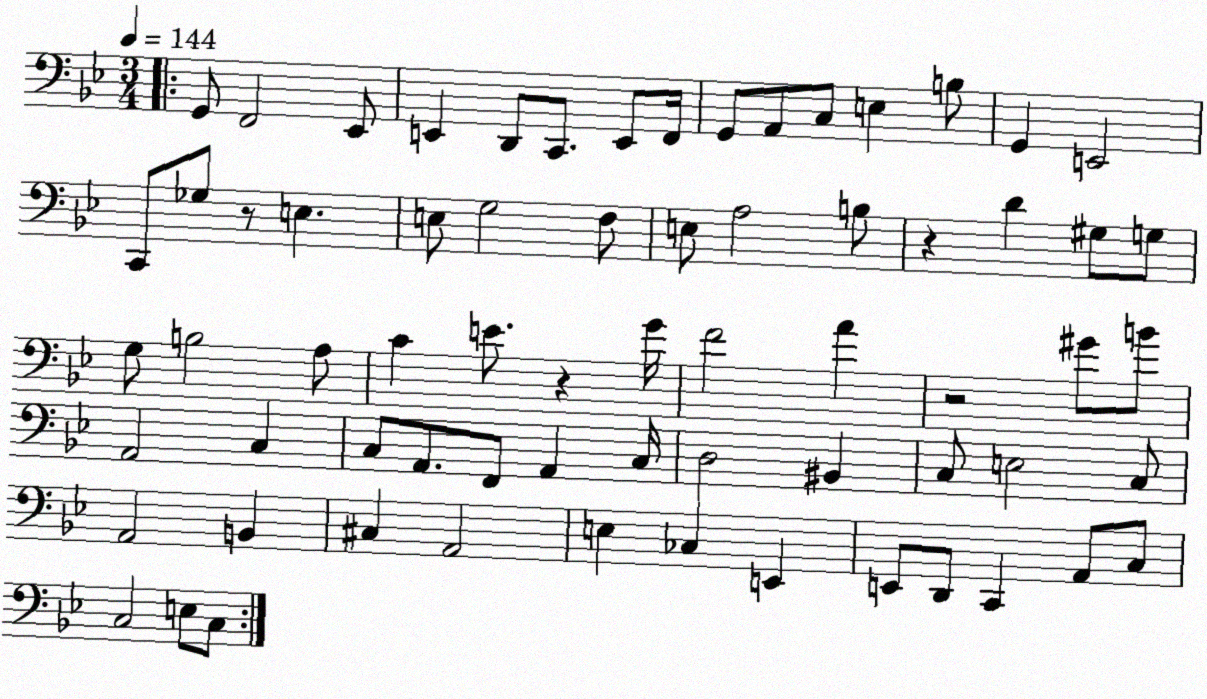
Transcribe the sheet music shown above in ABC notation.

X:1
T:
M:3/4
L:1/8
Q:1/4=144
K:Bb clef=bass
|: G,, F,,4 E,, | =E,,2 D,, C,,3/2 =E,, F,,/2 | G,, A,, C, =E,2 =B, | G,,2 =E,,4 |
C,, _G, z =E,3 | =E, G,4 F, | =E, A,4 =B, | z2 D2 ^G, =G, |
G, =B,4 A, | C2 =E3/2 z2 G/2 | F4 A2 | z4 ^G =B |
A,,4 C,2 | C, A,,3/2 F,, A,,2 C,/2 | D,4 ^B,,2 | C, =E,4 C, |
A,,4 =B,,2 | ^C,2 A,,4 | =E,2 _C,2 =E,,2 | =E,, D,, C,,2 A,, C, |
C,4 =E, C, :|